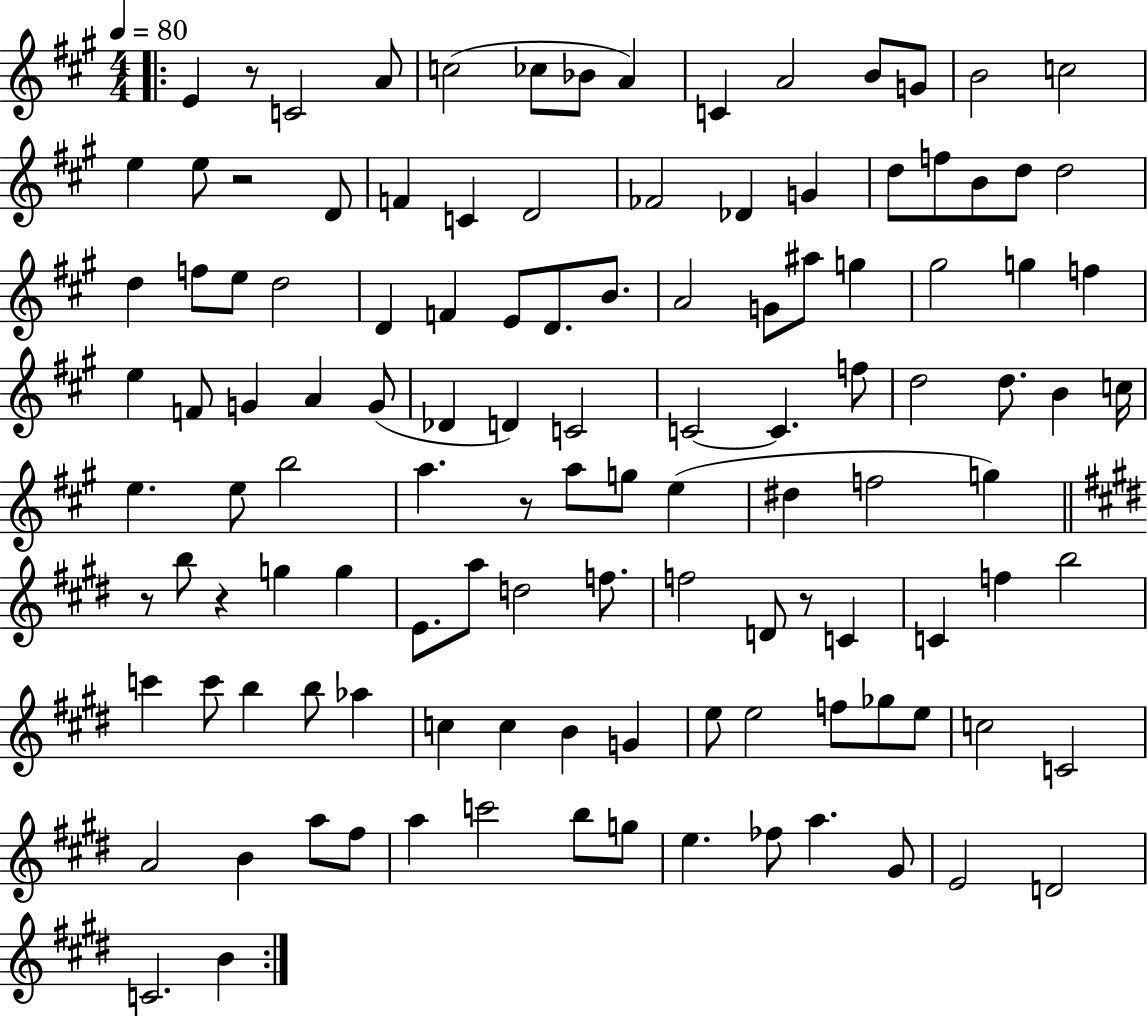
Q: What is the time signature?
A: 4/4